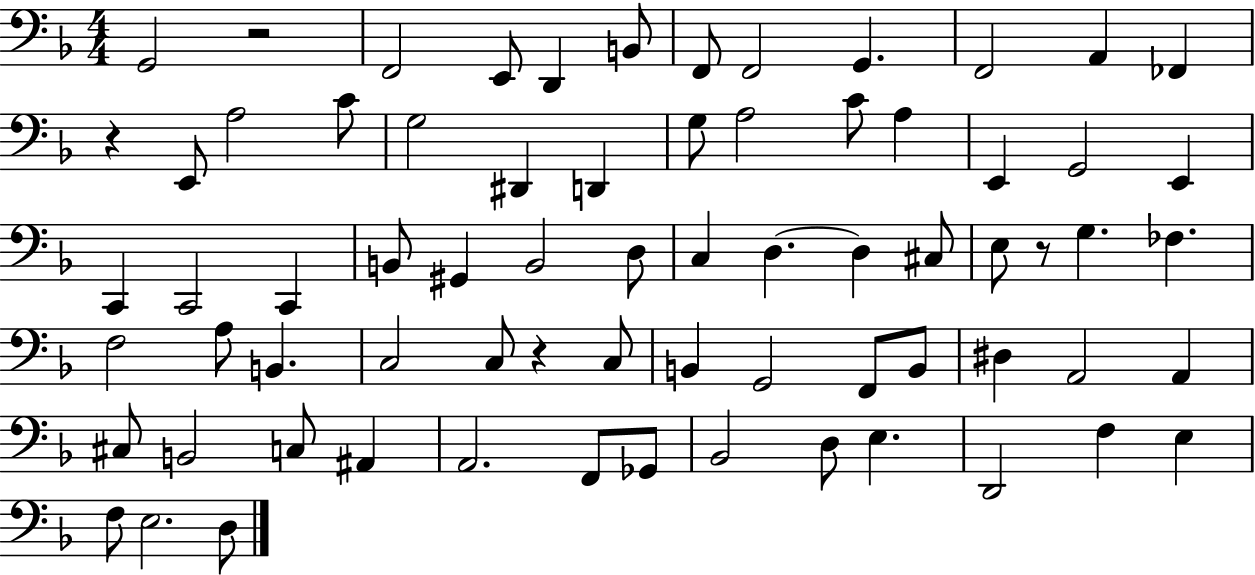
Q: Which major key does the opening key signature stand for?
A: F major